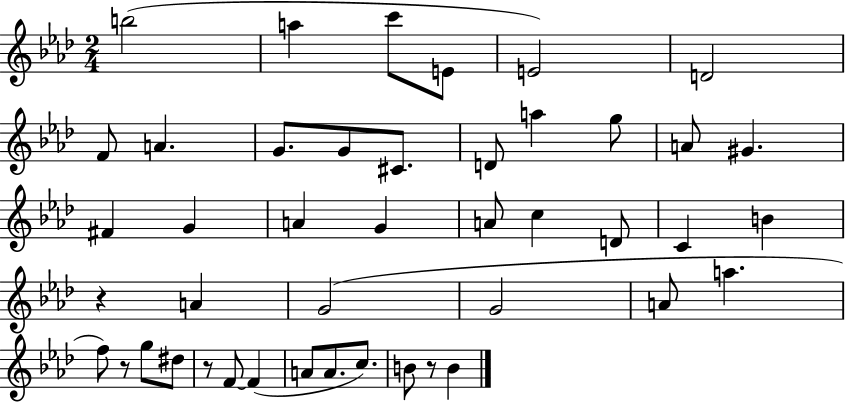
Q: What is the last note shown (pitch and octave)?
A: B4